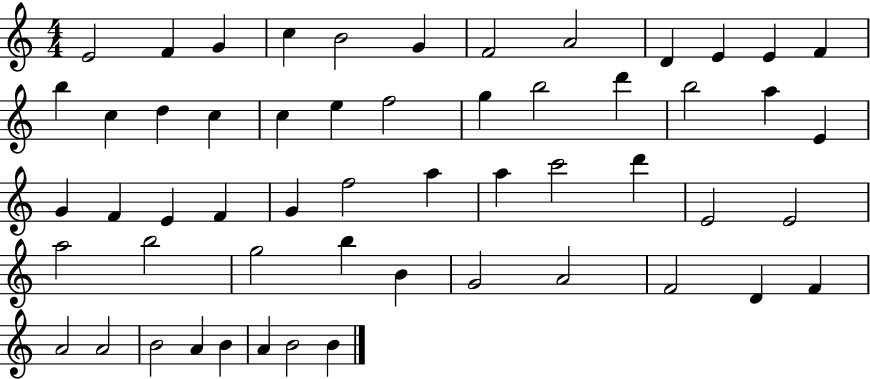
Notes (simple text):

E4/h F4/q G4/q C5/q B4/h G4/q F4/h A4/h D4/q E4/q E4/q F4/q B5/q C5/q D5/q C5/q C5/q E5/q F5/h G5/q B5/h D6/q B5/h A5/q E4/q G4/q F4/q E4/q F4/q G4/q F5/h A5/q A5/q C6/h D6/q E4/h E4/h A5/h B5/h G5/h B5/q B4/q G4/h A4/h F4/h D4/q F4/q A4/h A4/h B4/h A4/q B4/q A4/q B4/h B4/q